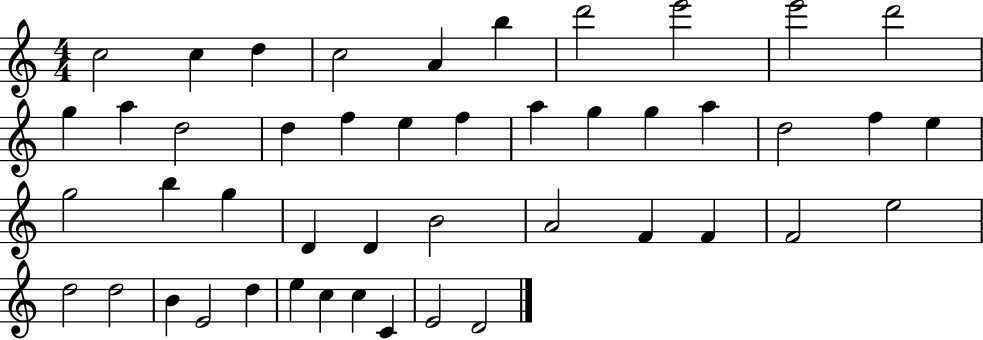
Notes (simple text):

C5/h C5/q D5/q C5/h A4/q B5/q D6/h E6/h E6/h D6/h G5/q A5/q D5/h D5/q F5/q E5/q F5/q A5/q G5/q G5/q A5/q D5/h F5/q E5/q G5/h B5/q G5/q D4/q D4/q B4/h A4/h F4/q F4/q F4/h E5/h D5/h D5/h B4/q E4/h D5/q E5/q C5/q C5/q C4/q E4/h D4/h